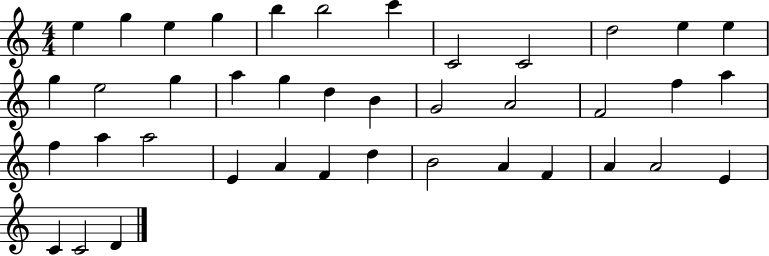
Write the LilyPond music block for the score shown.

{
  \clef treble
  \numericTimeSignature
  \time 4/4
  \key c \major
  e''4 g''4 e''4 g''4 | b''4 b''2 c'''4 | c'2 c'2 | d''2 e''4 e''4 | \break g''4 e''2 g''4 | a''4 g''4 d''4 b'4 | g'2 a'2 | f'2 f''4 a''4 | \break f''4 a''4 a''2 | e'4 a'4 f'4 d''4 | b'2 a'4 f'4 | a'4 a'2 e'4 | \break c'4 c'2 d'4 | \bar "|."
}